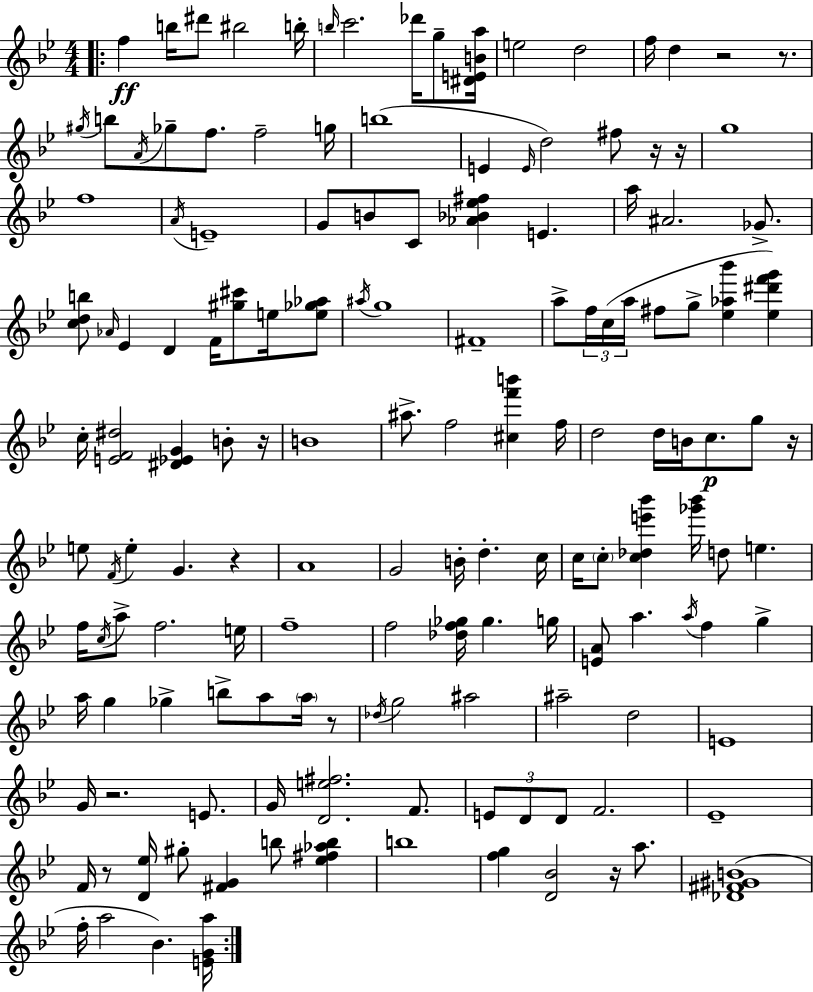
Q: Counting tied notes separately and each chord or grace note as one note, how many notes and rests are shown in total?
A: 149